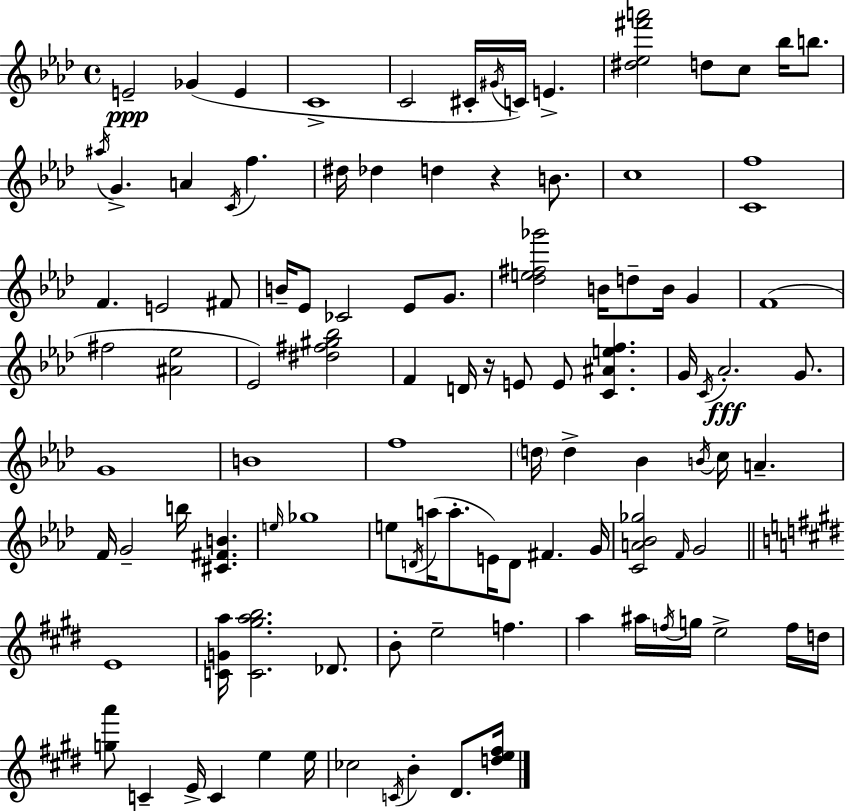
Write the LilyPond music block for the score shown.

{
  \clef treble
  \time 4/4
  \defaultTimeSignature
  \key f \minor
  e'2--\ppp ges'4( e'4 | c'1-> | c'2 cis'16-. \acciaccatura { gis'16 }) c'16 e'4.-> | <dis'' ees'' fis''' a'''>2 d''8 c''8 bes''16 b''8. | \break \acciaccatura { ais''16 } g'4.-> a'4 \acciaccatura { c'16 } f''4. | dis''16 des''4 d''4 r4 b'8. | c''1 | <c' f''>1 | \break f'4. e'2 fis'8 | b'16-- ees'8 ces'2 ees'8 g'8. | <des'' e'' fis'' ges'''>2 b'16 d''8-- b'16 g'4 | f'1( | \break fis''2 <ais' ees''>2 | ees'2) <dis'' fis'' gis'' bes''>2 | f'4 d'16 r16 e'8 e'8 <c' ais' e'' f''>4. | g'16 \acciaccatura { c'16 } aes'2.-.\fff g'8. | \break g'1 | b'1 | f''1 | \parenthesize d''16 d''4-> bes'4 \acciaccatura { b'16 } c''16 a'4.-- | \break f'16 g'2-- b''16 <cis' fis' b'>4. | \grace { e''16 } ges''1 | e''8 \acciaccatura { d'16 } a''16( a''8.-. e'16) d'8 fis'4. g'16 | <c' a' bes' ges''>2 \grace { f'16 } g'2 | \break \bar "||" \break \key e \major e'1 | <c' g' a''>16 <c' gis'' a'' b''>2. des'8. | b'8-. e''2-- f''4. | a''4 ais''16 \acciaccatura { f''16 } g''16 e''2-> f''16 d''16 | \break <g'' a'''>8 c'4-- e'16-> c'4 e''4 e''16 | ces''2 \acciaccatura { c'16 } b'4-. dis'8. <d'' e'' fis''>16 | \bar "|."
}